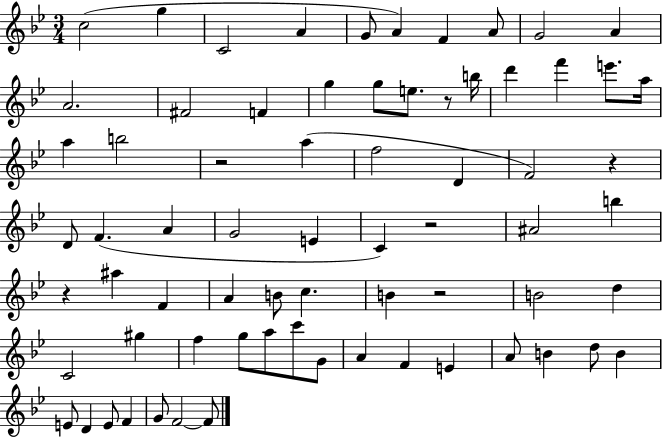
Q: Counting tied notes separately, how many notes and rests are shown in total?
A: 70